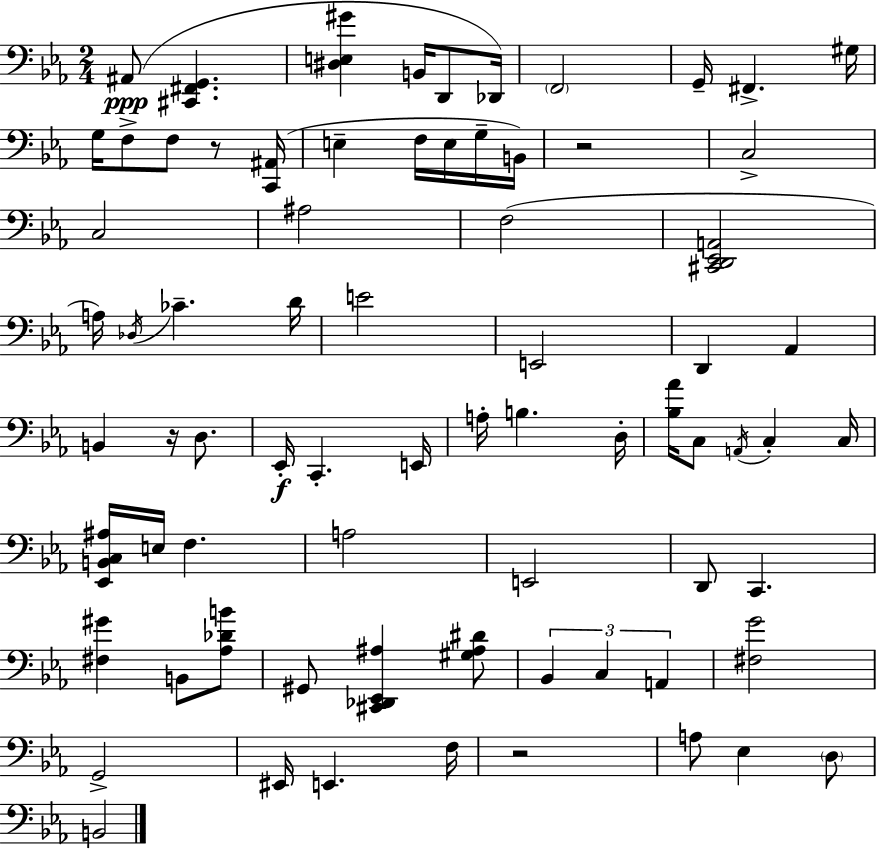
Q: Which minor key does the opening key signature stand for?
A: C minor